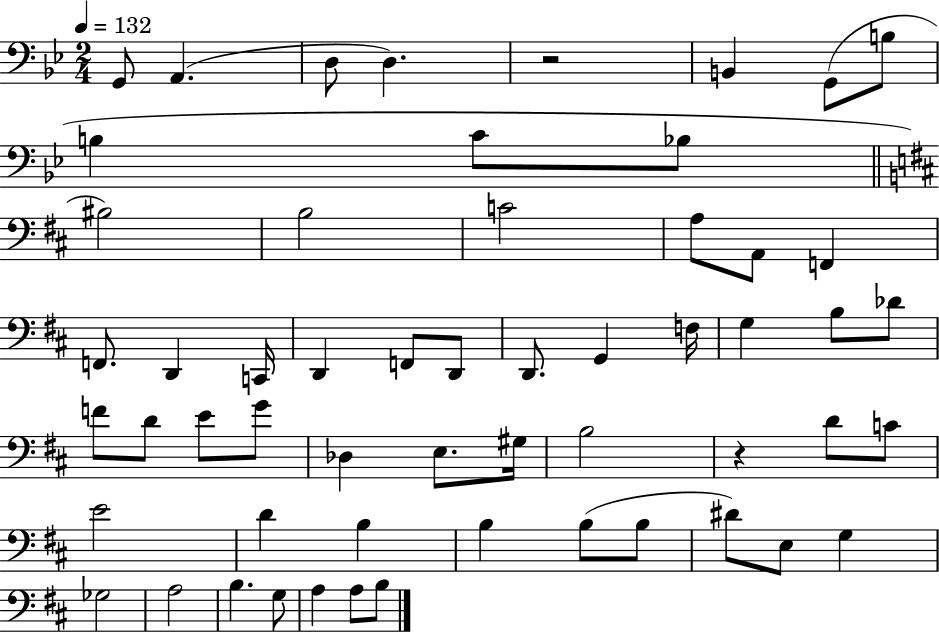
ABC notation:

X:1
T:
M:2/4
L:1/8
Q:1/4=132
K:Bb clef=bass
G,, (A,,3 | D, D,3) | z4 | =B,,2 (G,, =B, |
=B,2 C _B, ||
K:D clef=bass
^B,4) | B,4 | =C4 | A, A,, =F,,2 |
=F,,3/2 D,,2 =C,,/2 | D,,2 =F,, D,, | D,,3/2 G,,2 =F,/2 | G,2 B, _D |
=F D E G | _D,2 E,3/2 ^G,/2 | B,4 | z2 D =C |
E4 | D2 B,2 | B,2 (B, B, | ^D) E, G,2 |
_G,4 | A,4 | B,3 G, | A,2 A, B, |]